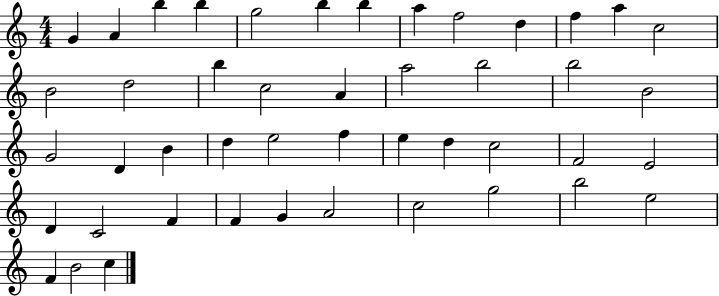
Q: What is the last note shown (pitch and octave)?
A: C5